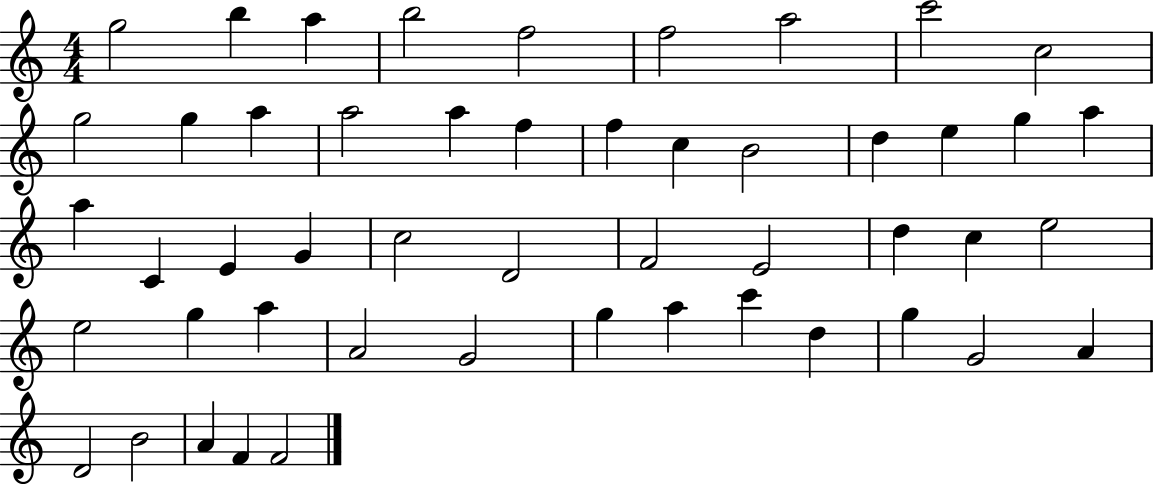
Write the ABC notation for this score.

X:1
T:
M:4/4
L:1/8
K:C
g4 b2 a2 | b4 f4 | f4 a4 | c'4 c4 |
g4 g2 a2 | a4 a2 f2 | f2 c2 B4 | d2 e2 g2 a2 |
a2 C2 E2 G2 | c4 D4 | F4 E4 | d2 c2 e4 |
e4 g2 a2 | A4 G4 | g2 a2 c'2 d2 | g2 G4 A2 |
D4 B4 | A2 F2 F4 |]